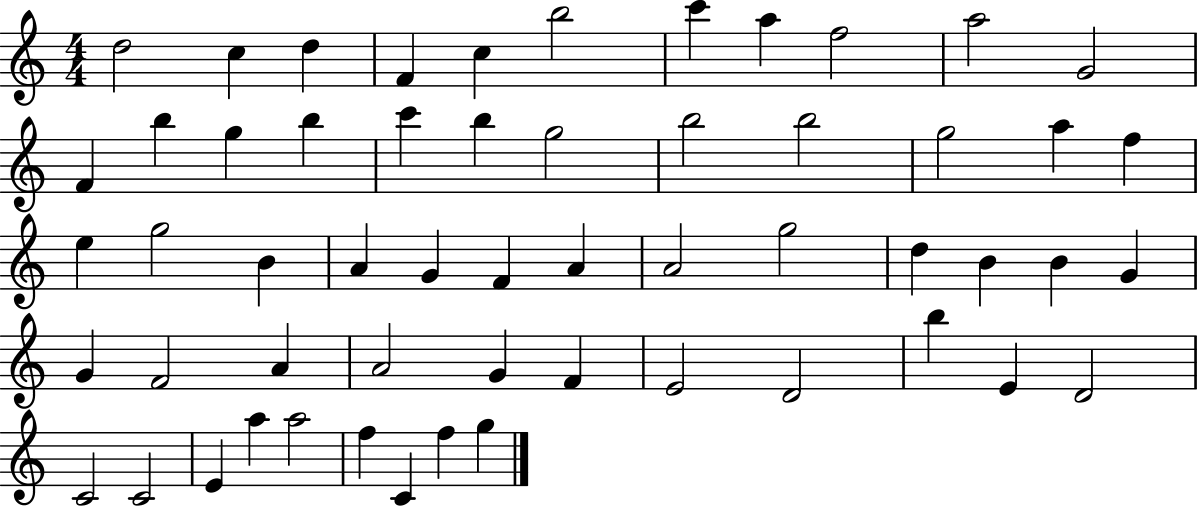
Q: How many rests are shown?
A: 0